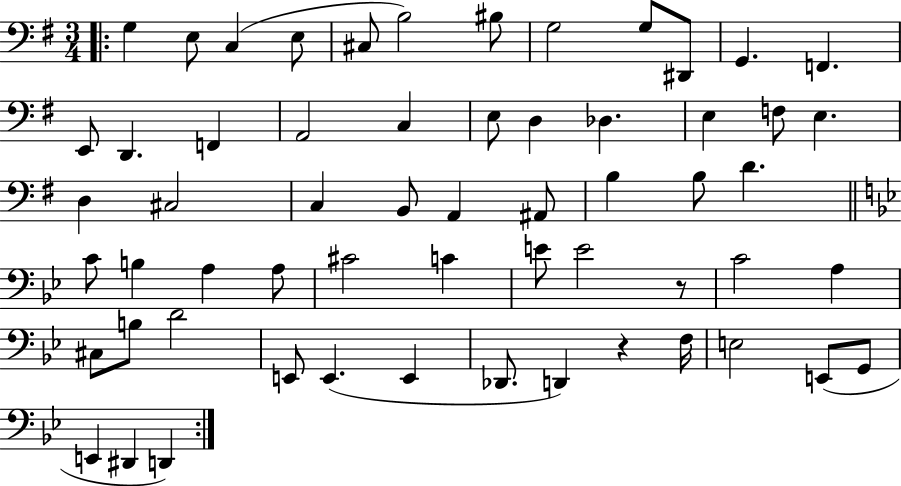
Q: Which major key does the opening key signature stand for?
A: G major